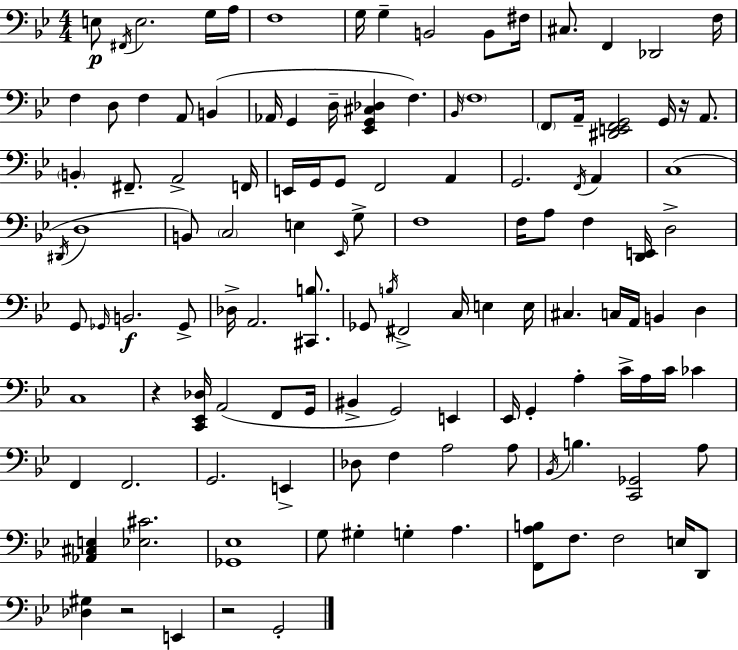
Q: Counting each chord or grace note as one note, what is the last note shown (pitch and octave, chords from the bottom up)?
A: G2